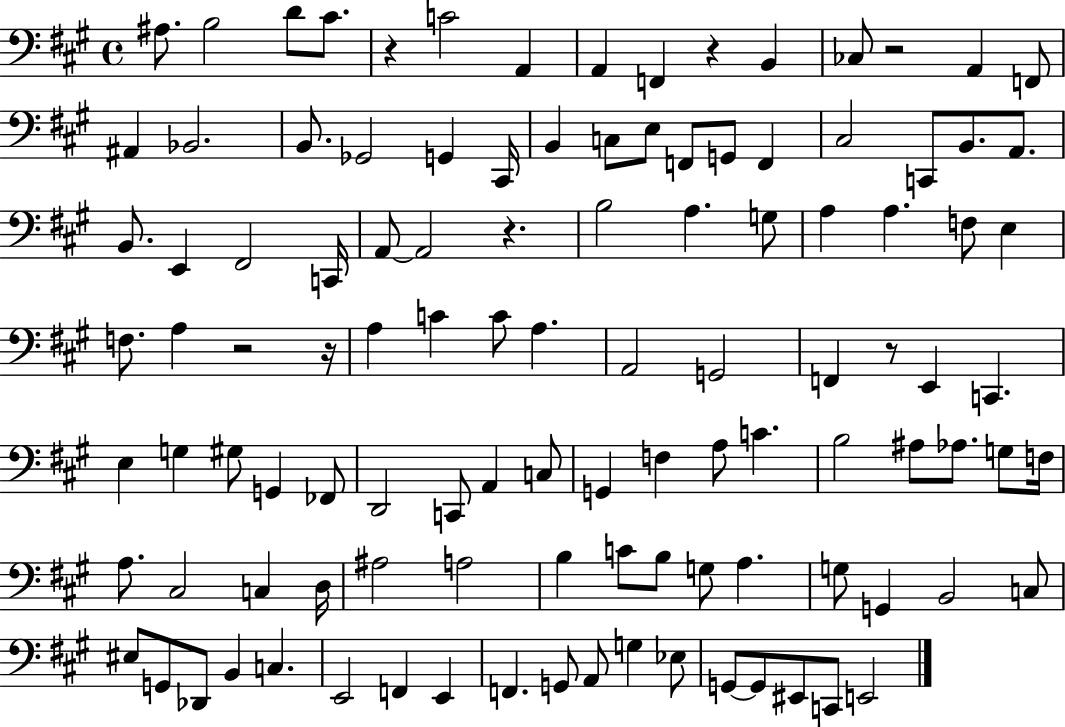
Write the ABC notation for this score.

X:1
T:
M:C
L:1/8
K:A clef=bass
^A,3/2 B,4 D C3/2 | z2 =C4 A,,2 | A,,2 =F,,2 z2 B,,2 | _C, z4 A,,2 =F,, |
^A,,2 _B,,6 | B,,3/2 _G,,4 =G,,2 C,,/2 | B,,2 =C, E, =F,, =G,, =F,,2 | C,4 =C,, B,,3/2 A,,3/2 |
B,,3/2 E,,2 F,,4 =C,,/2 | A,,- A,,4 z3 | B,4 A,3 =G, | A,2 A,3 =F, E,2 |
=F,3/2 A,2 z4 z/2 | A,2 =C2 =C A,3 | A,,4 =G,,4 | =F,,2 z E,,2 =C,,3 |
E,2 =G,2 ^G, =G,,2 _F,, | D,,4 =C,, A,,2 =C, | =G,,2 =F,2 A, =C3 | B,4 ^A, _A,3/2 =G, =F,/2 |
A,3/2 C,4 =C,2 D,/2 | ^A,4 =A,4 | B,2 =C B, =G, A,3 | =G, =G,,2 B,,4 =C, |
^E, =G,, _D,, B,,2 =C,3 | E,,4 =F,,2 E,,2 | =F,,3 =G,, A,, =G,2 _E, | =G,,- =G,, ^E,, =C,, =E,,4 |]